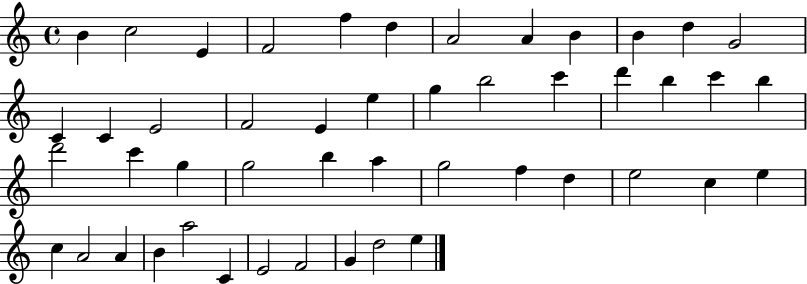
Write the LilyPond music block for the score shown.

{
  \clef treble
  \time 4/4
  \defaultTimeSignature
  \key c \major
  b'4 c''2 e'4 | f'2 f''4 d''4 | a'2 a'4 b'4 | b'4 d''4 g'2 | \break c'4 c'4 e'2 | f'2 e'4 e''4 | g''4 b''2 c'''4 | d'''4 b''4 c'''4 b''4 | \break d'''2 c'''4 g''4 | g''2 b''4 a''4 | g''2 f''4 d''4 | e''2 c''4 e''4 | \break c''4 a'2 a'4 | b'4 a''2 c'4 | e'2 f'2 | g'4 d''2 e''4 | \break \bar "|."
}